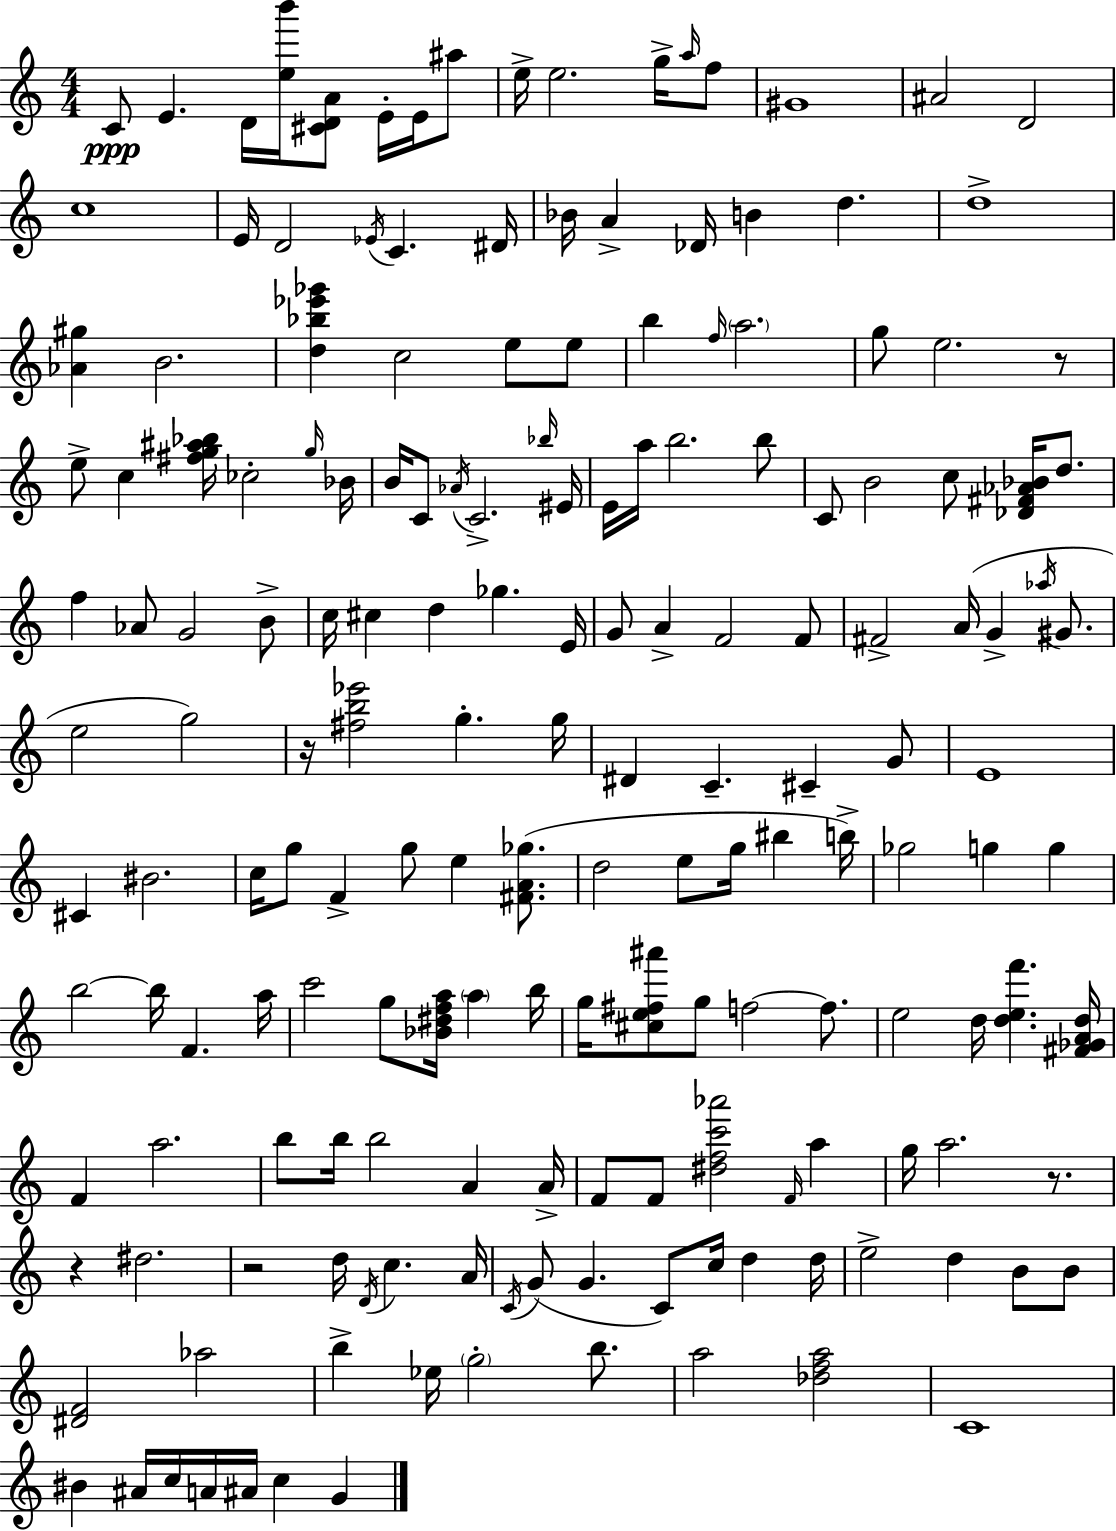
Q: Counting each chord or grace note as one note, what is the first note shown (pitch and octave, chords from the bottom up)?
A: C4